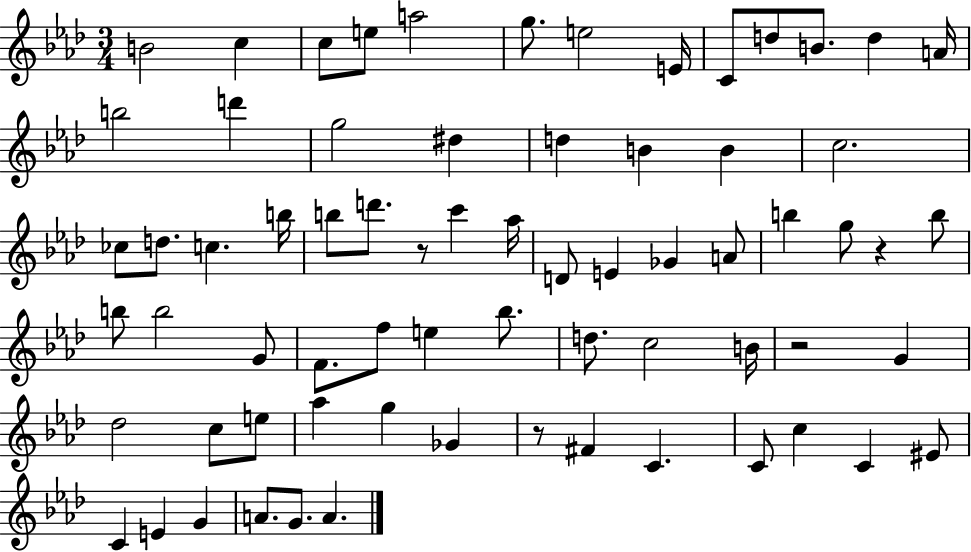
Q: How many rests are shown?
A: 4